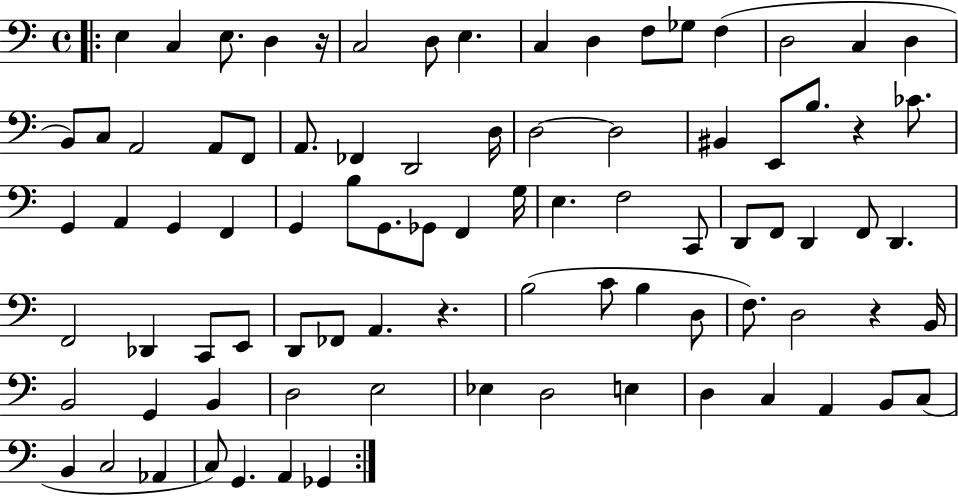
E3/q C3/q E3/e. D3/q R/s C3/h D3/e E3/q. C3/q D3/q F3/e Gb3/e F3/q D3/h C3/q D3/q B2/e C3/e A2/h A2/e F2/e A2/e. Fb2/q D2/h D3/s D3/h D3/h B#2/q E2/e B3/e. R/q Cb4/e. G2/q A2/q G2/q F2/q G2/q B3/e G2/e. Gb2/e F2/q G3/s E3/q. F3/h C2/e D2/e F2/e D2/q F2/e D2/q. F2/h Db2/q C2/e E2/e D2/e Fb2/e A2/q. R/q. B3/h C4/e B3/q D3/e F3/e. D3/h R/q B2/s B2/h G2/q B2/q D3/h E3/h Eb3/q D3/h E3/q D3/q C3/q A2/q B2/e C3/e B2/q C3/h Ab2/q C3/e G2/q. A2/q Gb2/q